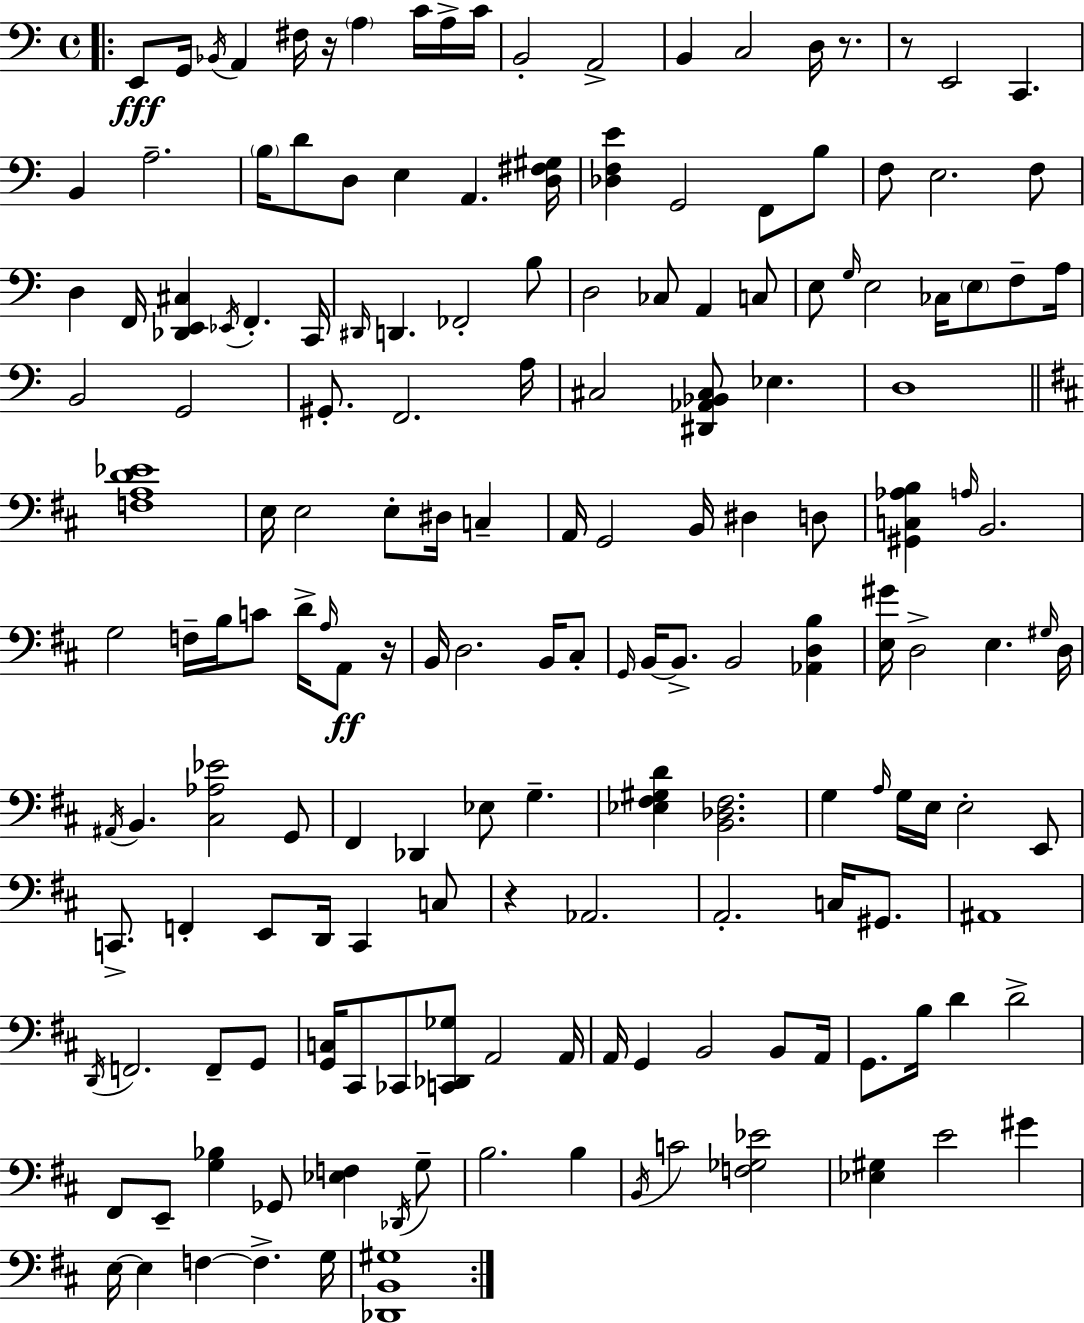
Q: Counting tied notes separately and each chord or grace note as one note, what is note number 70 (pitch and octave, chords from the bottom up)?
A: B2